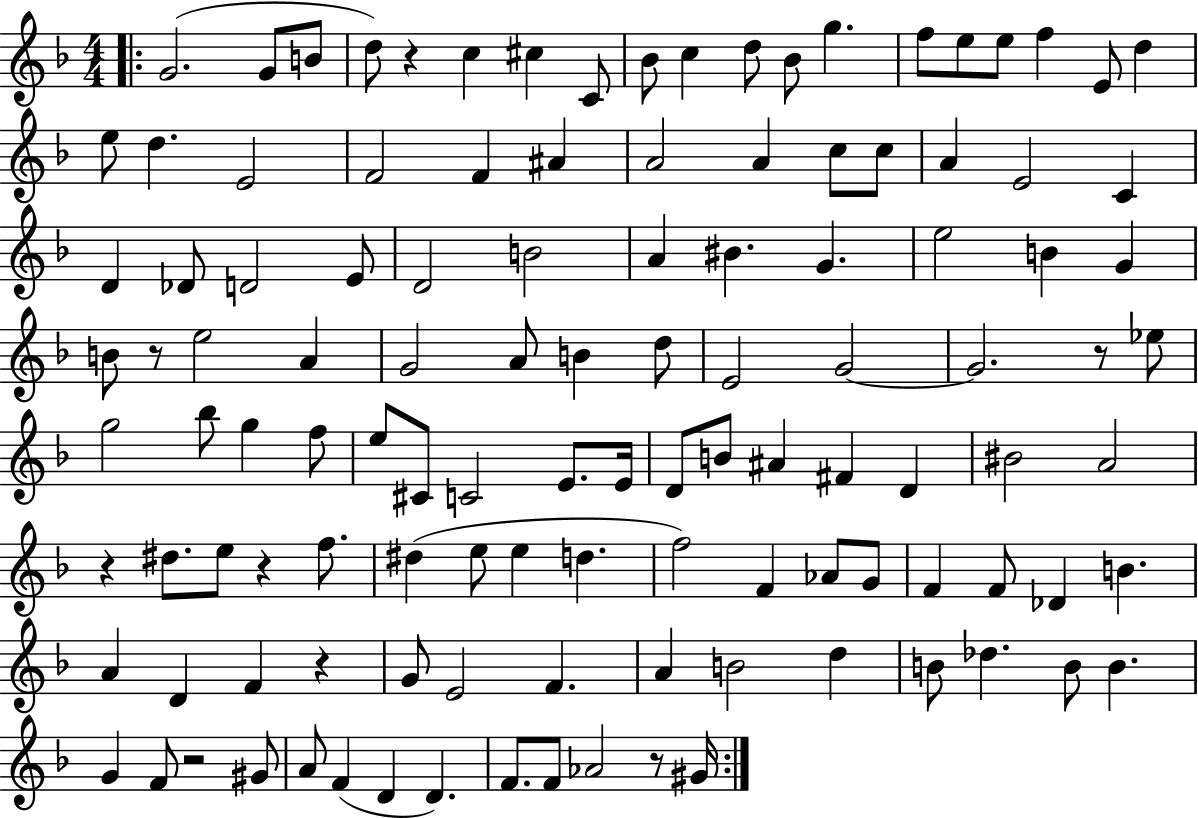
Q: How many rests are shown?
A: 8